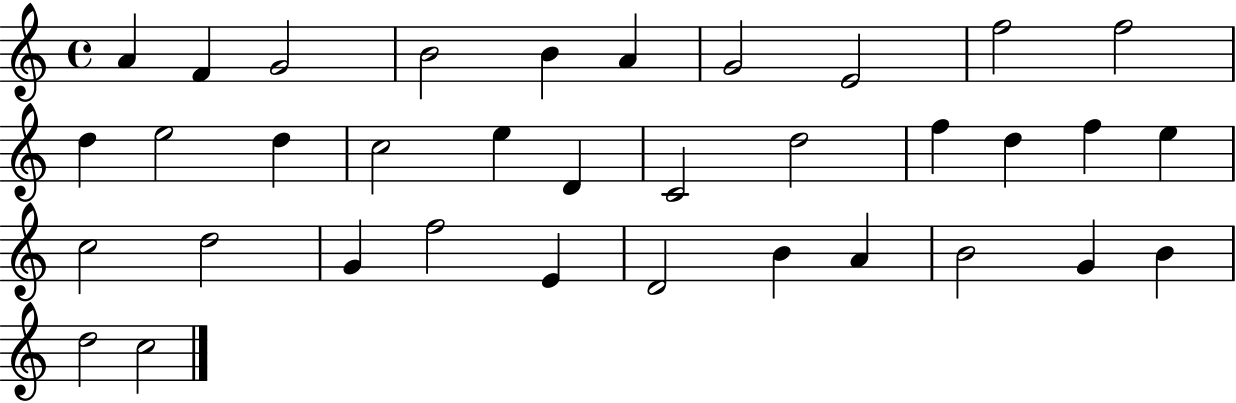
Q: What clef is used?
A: treble